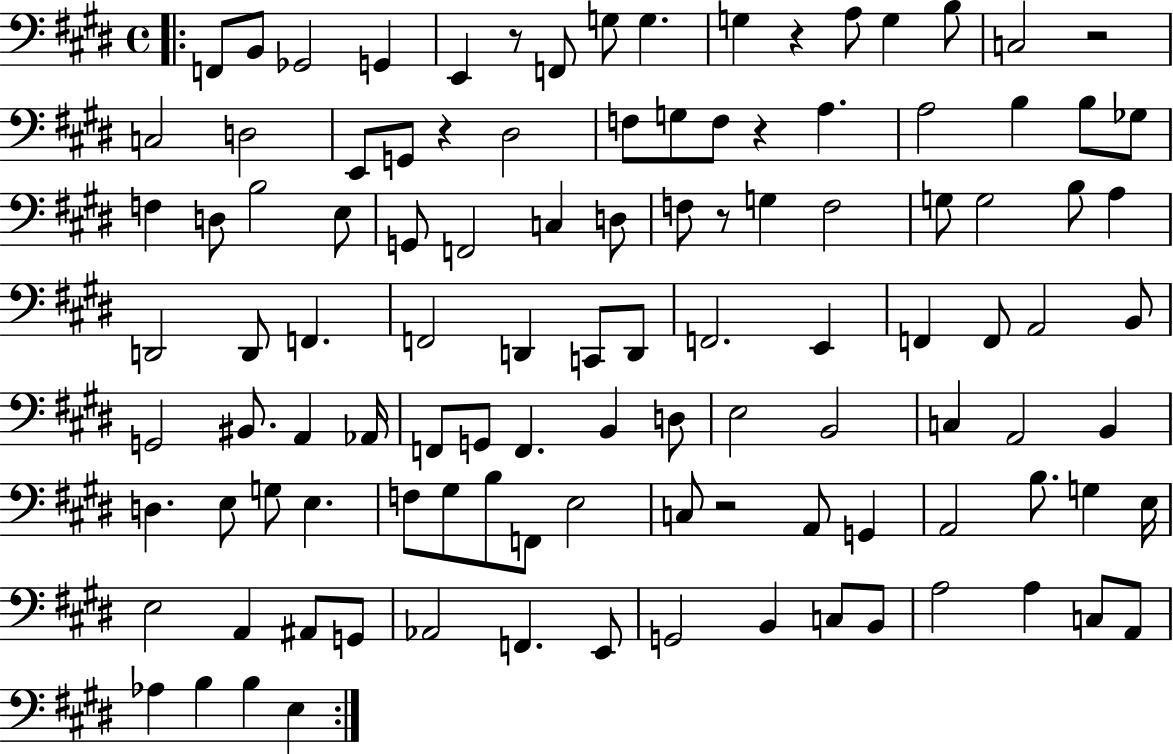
F2/e B2/e Gb2/h G2/q E2/q R/e F2/e G3/e G3/q. G3/q R/q A3/e G3/q B3/e C3/h R/h C3/h D3/h E2/e G2/e R/q D#3/h F3/e G3/e F3/e R/q A3/q. A3/h B3/q B3/e Gb3/e F3/q D3/e B3/h E3/e G2/e F2/h C3/q D3/e F3/e R/e G3/q F3/h G3/e G3/h B3/e A3/q D2/h D2/e F2/q. F2/h D2/q C2/e D2/e F2/h. E2/q F2/q F2/e A2/h B2/e G2/h B#2/e. A2/q Ab2/s F2/e G2/e F2/q. B2/q D3/e E3/h B2/h C3/q A2/h B2/q D3/q. E3/e G3/e E3/q. F3/e G#3/e B3/e F2/e E3/h C3/e R/h A2/e G2/q A2/h B3/e. G3/q E3/s E3/h A2/q A#2/e G2/e Ab2/h F2/q. E2/e G2/h B2/q C3/e B2/e A3/h A3/q C3/e A2/e Ab3/q B3/q B3/q E3/q